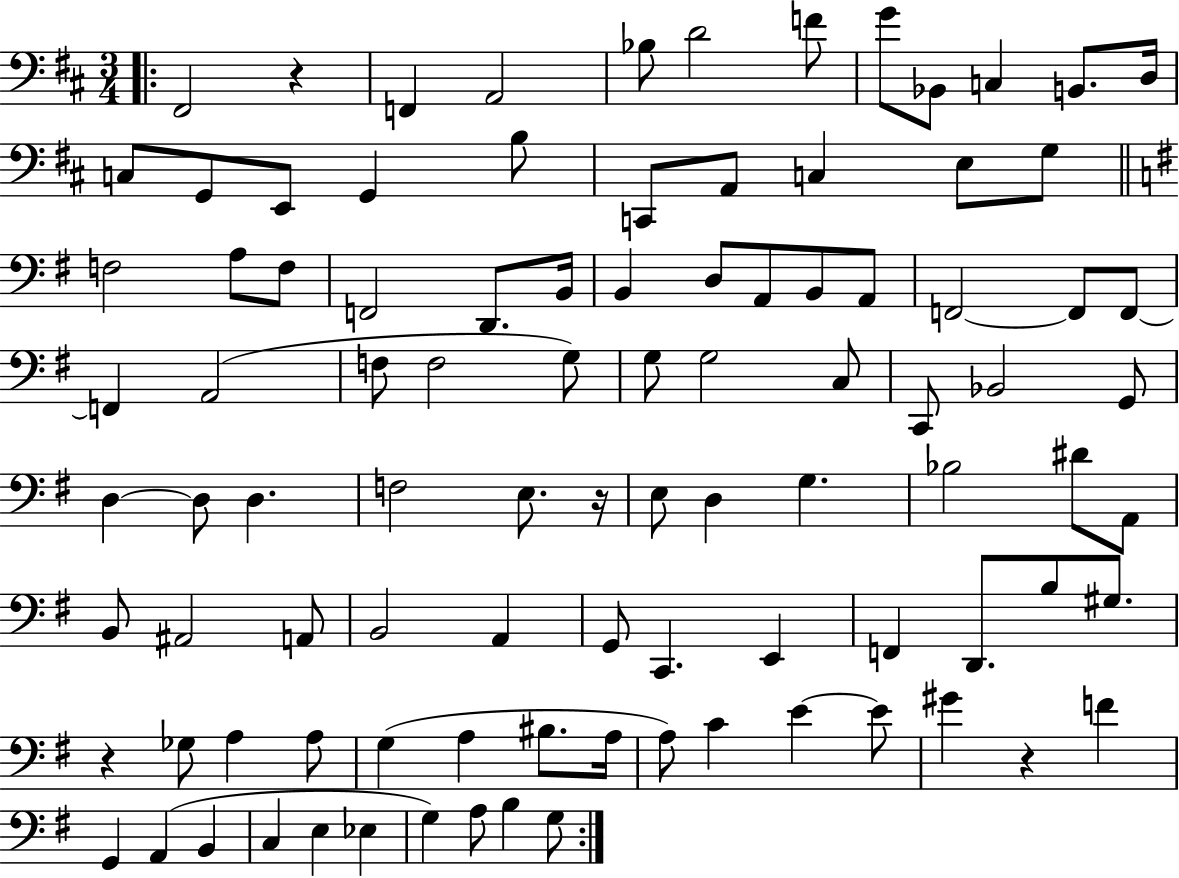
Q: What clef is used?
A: bass